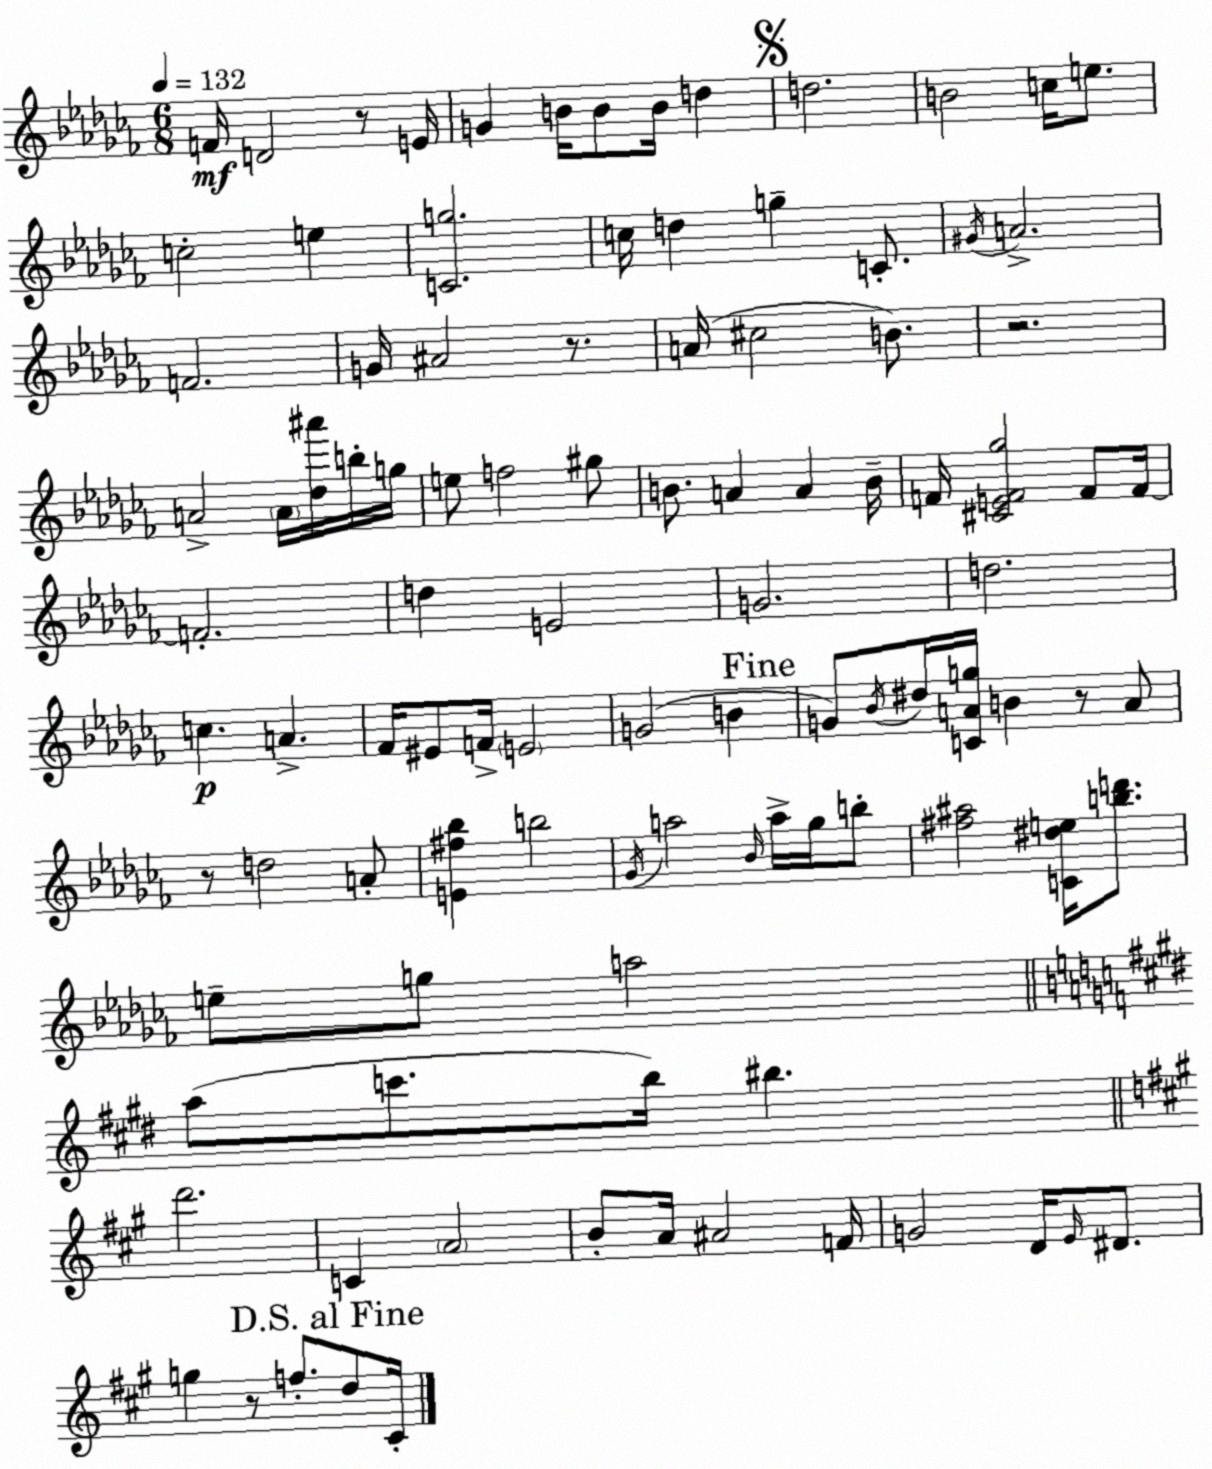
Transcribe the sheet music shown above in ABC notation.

X:1
T:
M:6/8
L:1/8
Q:1/4=132
K:Abm
!mf!=F/2 =D4 z =E/2 | =G2 =B/2 =B =B/2 =d2 !segno!| =d6 | =B4 =c/2 =e3/2 |
.=c4 =e2 | [=C=g]6 | =c/2 =d2 !tenuto!=g2 .=C3/2 | {/^G/2} !accent!=A6 |
=F6 | =G/2 ^A4 z3/2 | (=A/2 ^c4 =B3/2) | z6 |
!accent!=A4 =A/2 [d^a']/2 .=b/2 =g/2 | =e =f4 ^g | =B3/2 =A2 =A2 !tenuto!=B/2 | =F/2 [^C=E=Fg]4 =F =F/2- |
.=F6 | =d2 =E4 | =G6 | =d6 |
!p!=c3 !accent!=A3 | F/2 ^E !accent!=F/2 =E4 | (=G4 =B2 "^Fine"| =G) {/B/2} ^d/2 [=C=A=g]/2 =B2 z =A |
z =d4 .=A | [=E^fb]2 =b4 | {/G/2} =a4 {B/2} !accent!=a/2 g/2 .=b | [^f^a]4 [=C^d=e]/2 [=b=d']3/2 |
!tenuto!=e =g =a4 ||
K:E
(a =c'3/2 b/2) ^b3 ||
K:A
d'6 | =C2 A4 | .B A/2 ^A4 =F/2 | =G4 D/2 {E/2} ^D3/2 |
=g2 z .=f3/2 d .C/2 "^D.S. al Fine"|]